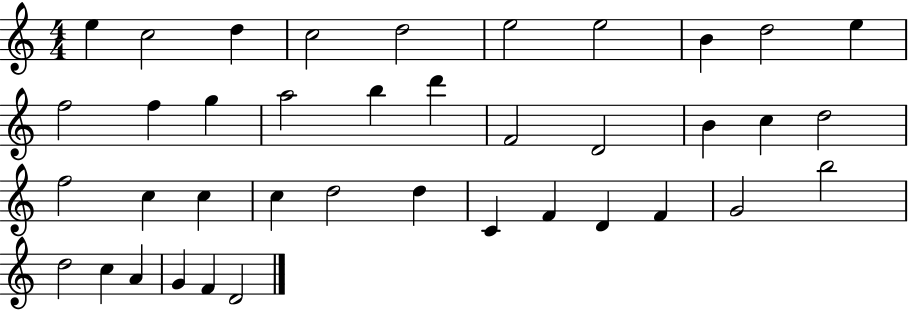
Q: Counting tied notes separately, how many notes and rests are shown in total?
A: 39